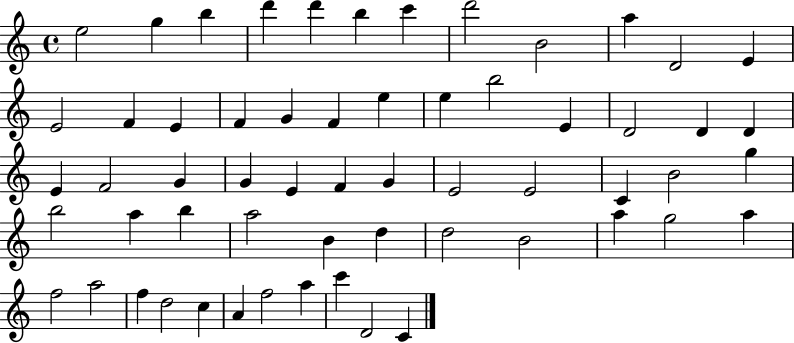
X:1
T:
M:C
L:1/8
K:C
e4 g2 b2 | d'2 d'2 b2 c'2 | d'4 B4 | a2 D4 E2 |
E4 F2 E2 | F2 G2 F2 e2 | e2 b4 E2 | D4 D2 D2 |
E2 F4 G2 | G2 E2 F2 G2 | E4 E4 | C2 B4 g2 |
b4 a2 b2 | a4 B2 d2 | d4 B4 | a2 g4 a2 |
f4 a4 | f2 d4 c2 | A2 f4 a2 | c'2 D4 C2 |]